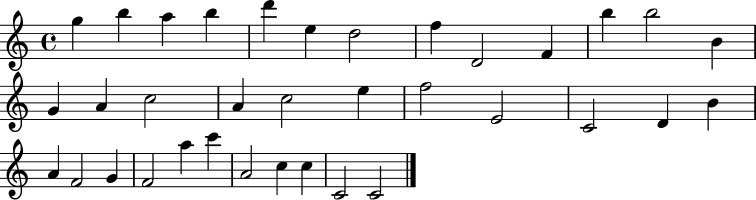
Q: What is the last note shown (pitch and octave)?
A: C4